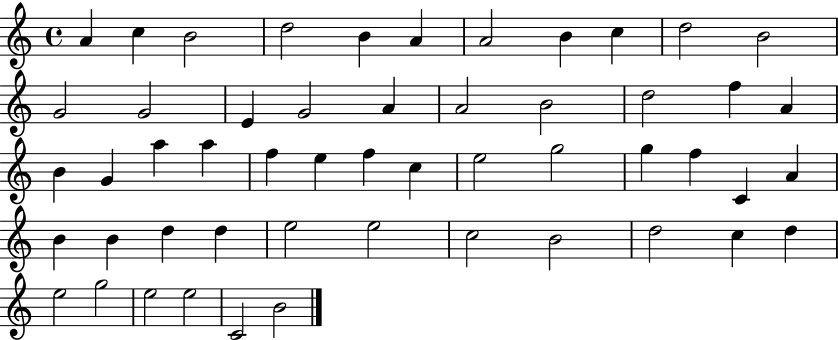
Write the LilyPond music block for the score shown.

{
  \clef treble
  \time 4/4
  \defaultTimeSignature
  \key c \major
  a'4 c''4 b'2 | d''2 b'4 a'4 | a'2 b'4 c''4 | d''2 b'2 | \break g'2 g'2 | e'4 g'2 a'4 | a'2 b'2 | d''2 f''4 a'4 | \break b'4 g'4 a''4 a''4 | f''4 e''4 f''4 c''4 | e''2 g''2 | g''4 f''4 c'4 a'4 | \break b'4 b'4 d''4 d''4 | e''2 e''2 | c''2 b'2 | d''2 c''4 d''4 | \break e''2 g''2 | e''2 e''2 | c'2 b'2 | \bar "|."
}